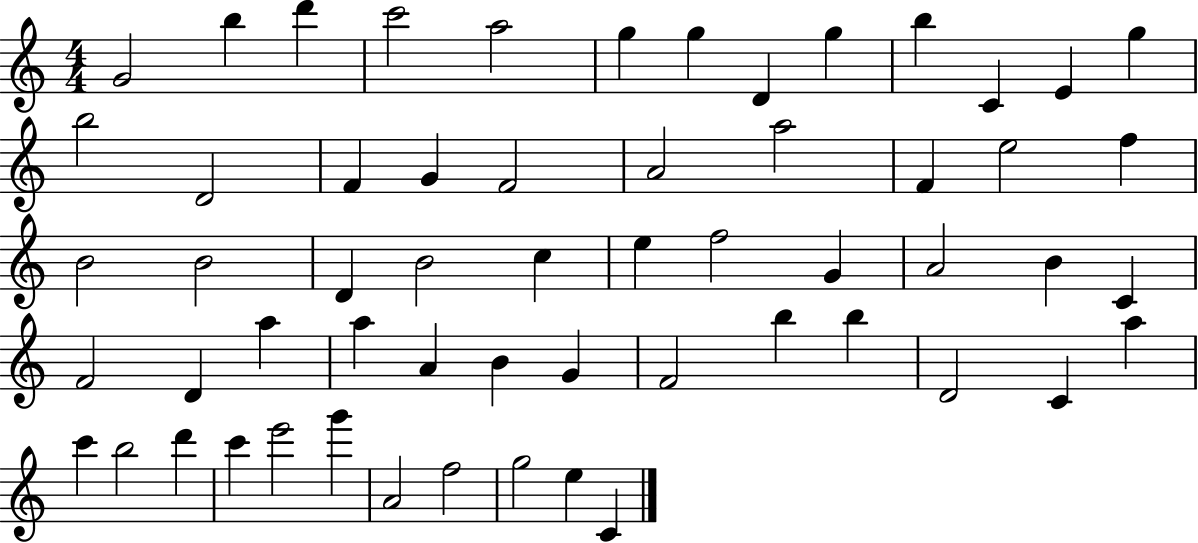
X:1
T:
M:4/4
L:1/8
K:C
G4 b2 d'2 | c'4 a4 | g2 g2 D2 g2 | b2 C2 E2 g2 |
b4 D4 | F2 G2 F4 | A4 a4 | F2 e4 f2 |
B4 B4 | D2 B4 c2 | e2 f4 G2 | A4 B2 C2 |
F4 D2 a2 | a2 A2 B2 G2 | F4 b2 b2 | D4 C2 a2 |
c'2 b4 d'2 | c'2 e'4 g'2 | A4 f4 | g4 e2 C2 |]